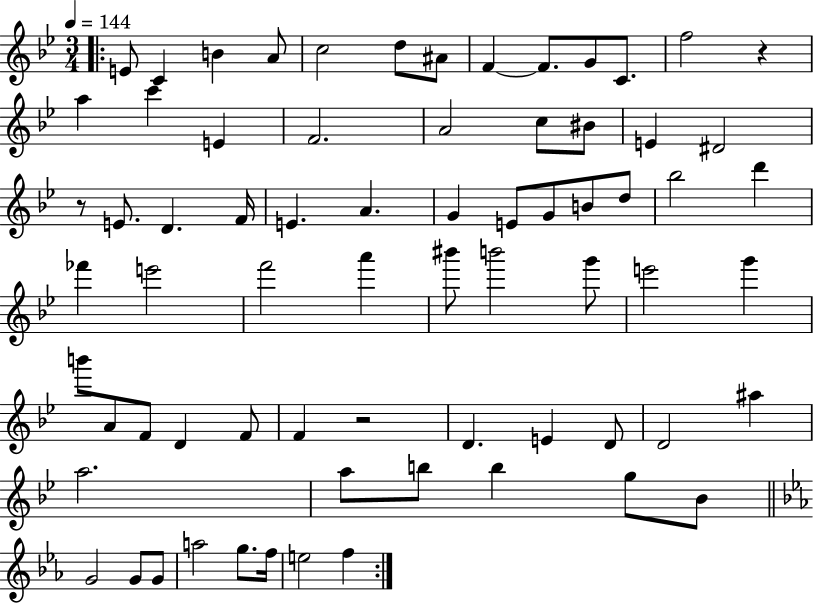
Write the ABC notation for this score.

X:1
T:
M:3/4
L:1/8
Q:1/4=144
K:Bb
|: =E C2 =B2 A | c4 d ^A | F2- F3/2 G C3/2 | f4 z2 |
a2 c'2 =E2 | F6 | A4 c ^B | =E2 ^D4 |
z =E3/2 D3 F/2 | =E3 A3 | G2 =E G =B d | b4 d'2 |
_f'2 =e'4 | f'4 a'2 | ^b' =b'4 g' | =e'4 g'2 |
=b' A F D2 F | F2 z4 | D3 =E2 D | D4 ^a2 |
a6 | a =b =b2 g _B ||
K:Cm
G4 G G | =a4 g3/2 f/2 | =e4 f2 :|